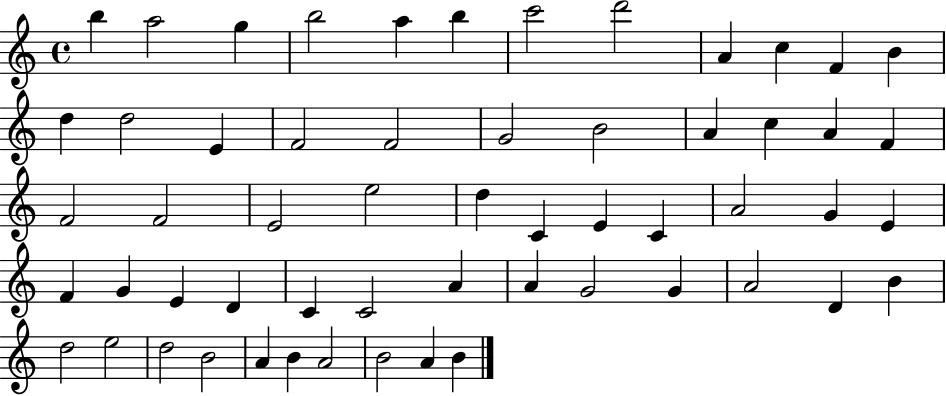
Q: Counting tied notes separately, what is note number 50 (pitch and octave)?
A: D5